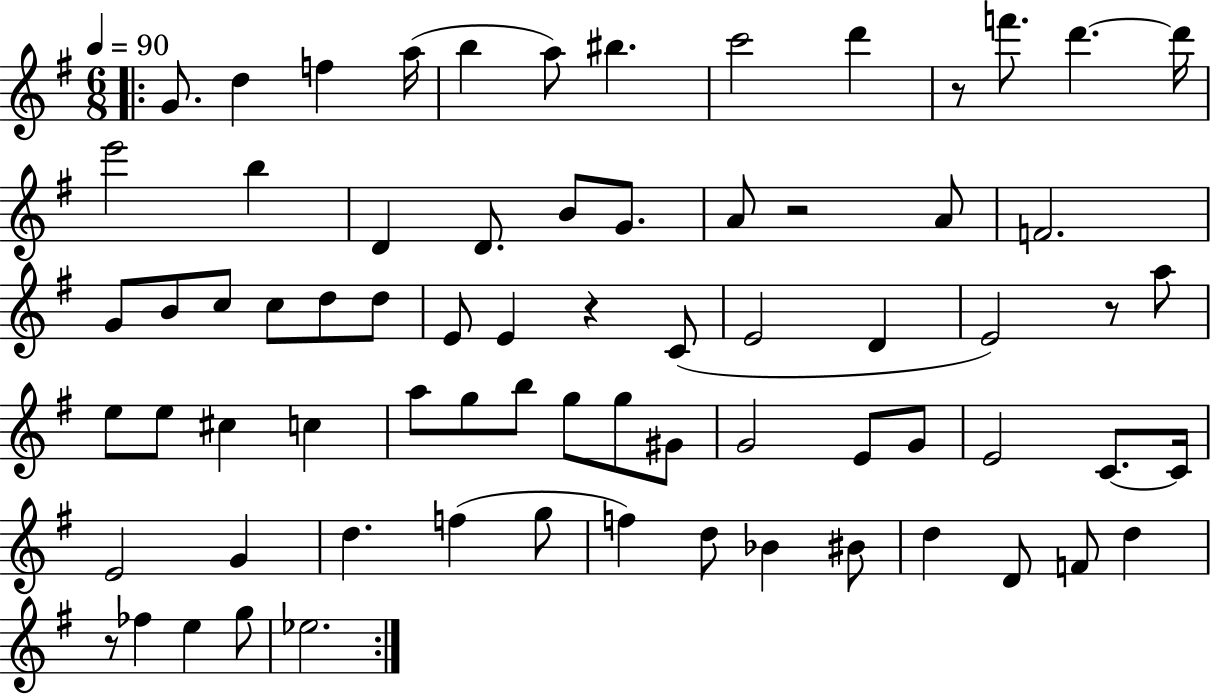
G4/e. D5/q F5/q A5/s B5/q A5/e B#5/q. C6/h D6/q R/e F6/e. D6/q. D6/s E6/h B5/q D4/q D4/e. B4/e G4/e. A4/e R/h A4/e F4/h. G4/e B4/e C5/e C5/e D5/e D5/e E4/e E4/q R/q C4/e E4/h D4/q E4/h R/e A5/e E5/e E5/e C#5/q C5/q A5/e G5/e B5/e G5/e G5/e G#4/e G4/h E4/e G4/e E4/h C4/e. C4/s E4/h G4/q D5/q. F5/q G5/e F5/q D5/e Bb4/q B#4/e D5/q D4/e F4/e D5/q R/e Fb5/q E5/q G5/e Eb5/h.